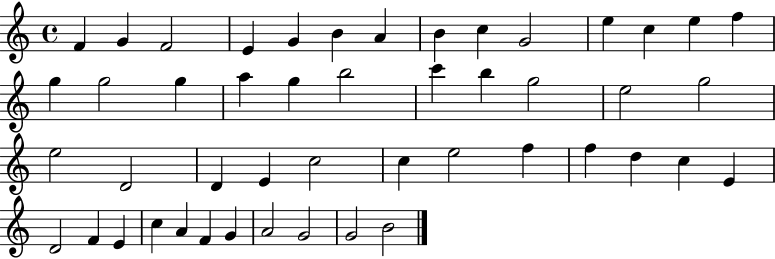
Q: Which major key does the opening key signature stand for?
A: C major